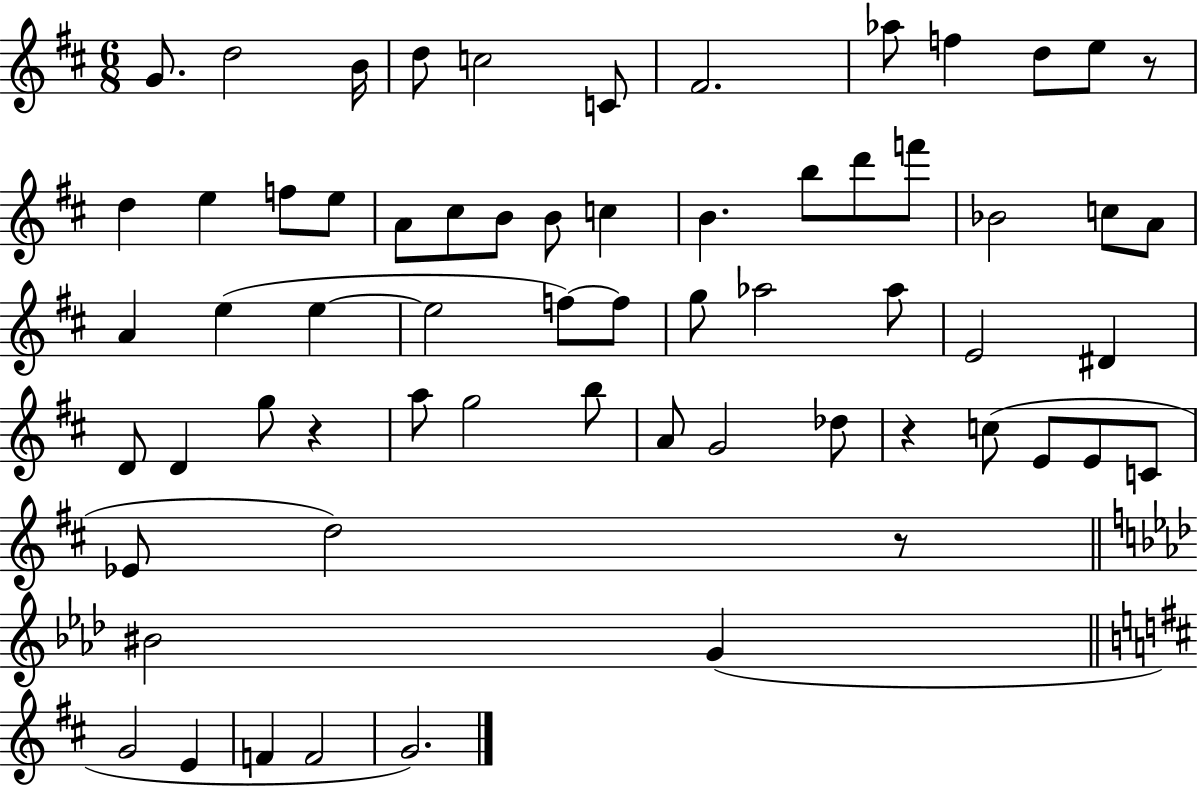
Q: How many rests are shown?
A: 4